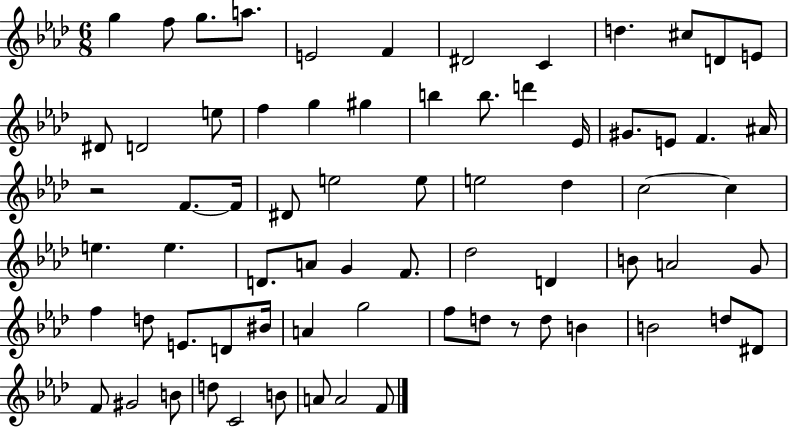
X:1
T:
M:6/8
L:1/8
K:Ab
g2 f g3/2 =a3/2 | =E4 F2 | ^D4 C2 | =d3 ^c =D =E |
^D =D4 =e | f2 g2 ^g2 | =b2 =b3/2 =d'2 E/2 | ^G3/2 =E F3 ^A/2 |
z4 F3/2- F/2 | ^D =e4 =e | =e4 d2 | c4- c2 |
=e3 =e3 | =D3/2 =A G2 F3/2 | d4 =D2 | =B =A4 G |
f2 =d =E3/2 =D ^B/2 | =A2 g4 | f =d z =d =B2 | =B4 =d ^D |
F ^G4 =B | =d C4 =B | =A =A4 F |]